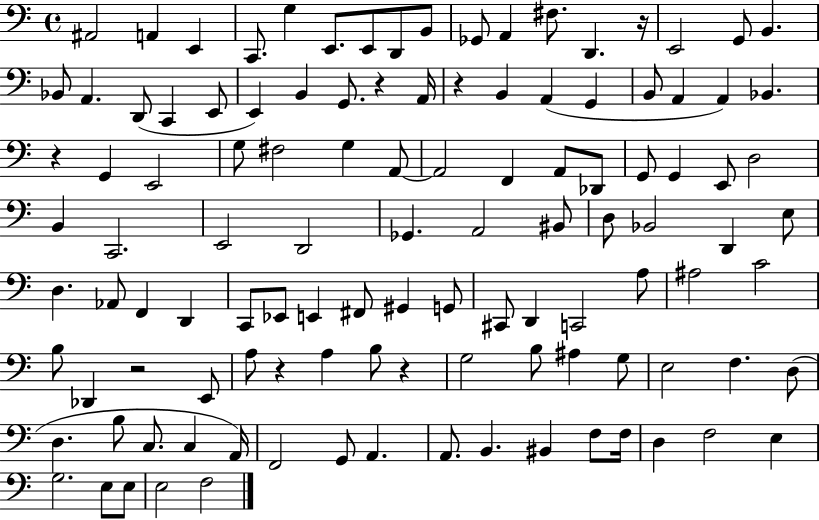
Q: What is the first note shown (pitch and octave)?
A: A#2